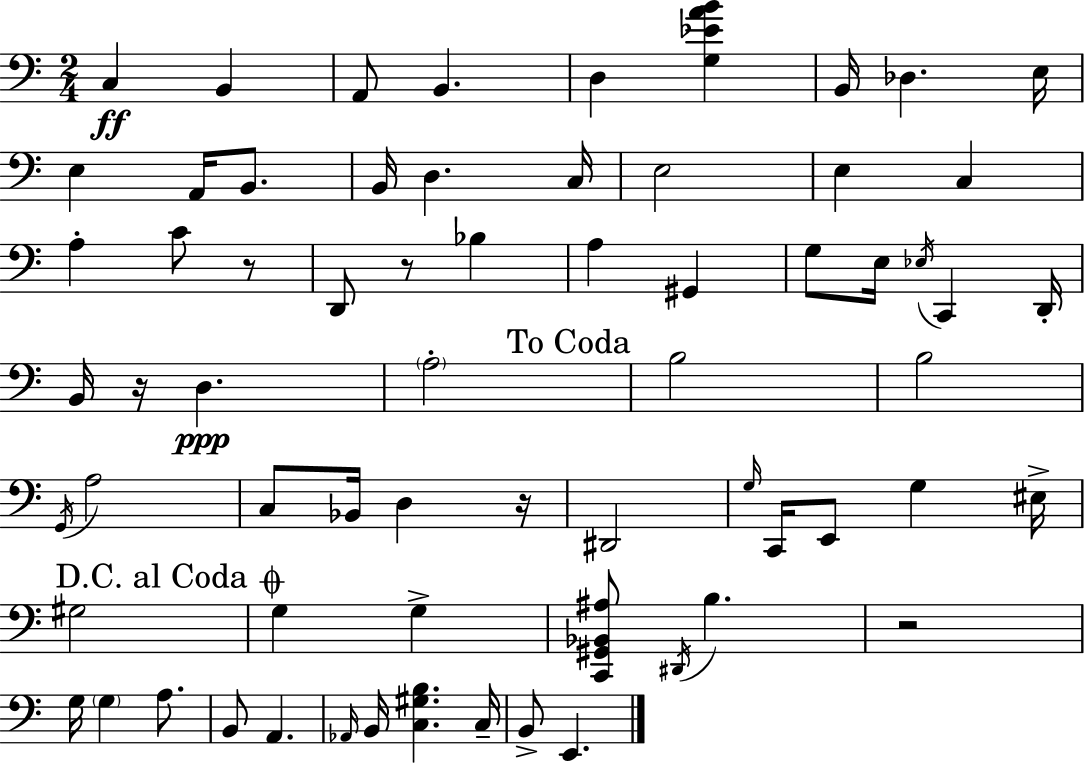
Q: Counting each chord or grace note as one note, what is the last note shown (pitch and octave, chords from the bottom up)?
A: E2